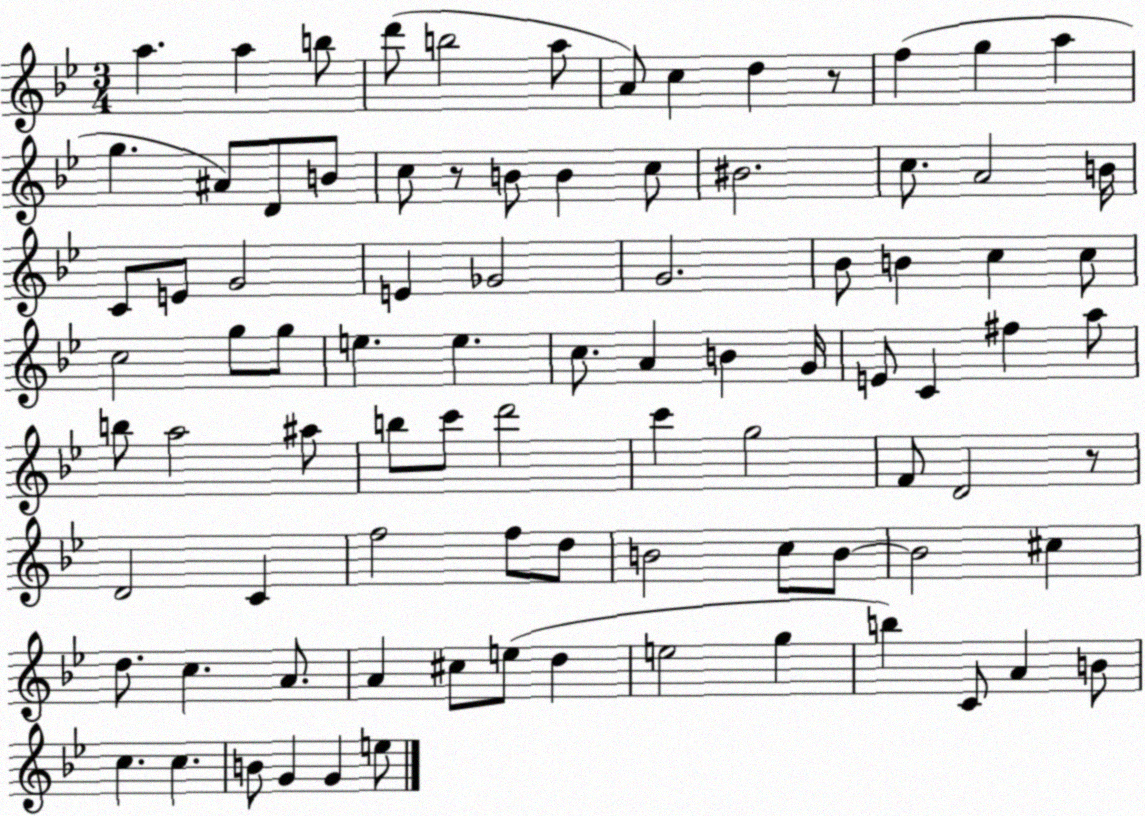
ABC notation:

X:1
T:
M:3/4
L:1/8
K:Bb
a3 a2 =b | (d' =b4 a | A) c2 d2 z | (f2 g2 a2 |
g3 ^A) D =B | c z =B =B2 c | ^B6 | c3/2 A4 =B/2 |
C =E G4 | =E2 _G4 | G6 | B =B2 c2 c |
c4 g g | =e3 =e3 | c3/2 A2 =B2 G/2 | =E C2 ^f2 a |
=b a4 ^a | =b c' d'4 | c'2 g4 | F D4 z |
D4 C2 | f4 f d | =B4 c =B- | =B4 ^c2 |
d3/2 c3 A3/2 | A2 ^c (=e d2 | =e4 g2 | =b2) C A2 =B |
c3 c3 | =B G2 G2 =e |]